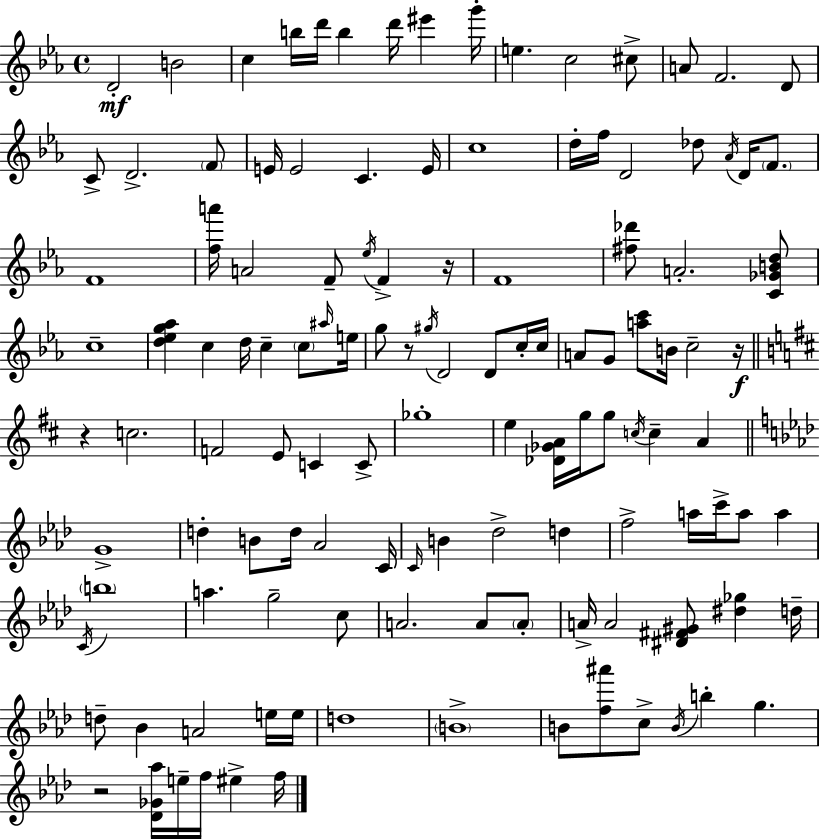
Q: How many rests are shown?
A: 5